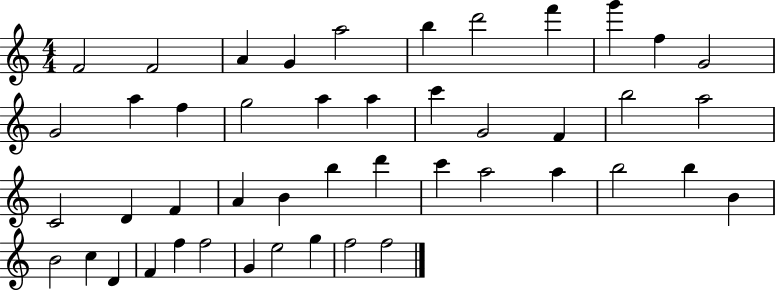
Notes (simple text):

F4/h F4/h A4/q G4/q A5/h B5/q D6/h F6/q G6/q F5/q G4/h G4/h A5/q F5/q G5/h A5/q A5/q C6/q G4/h F4/q B5/h A5/h C4/h D4/q F4/q A4/q B4/q B5/q D6/q C6/q A5/h A5/q B5/h B5/q B4/q B4/h C5/q D4/q F4/q F5/q F5/h G4/q E5/h G5/q F5/h F5/h